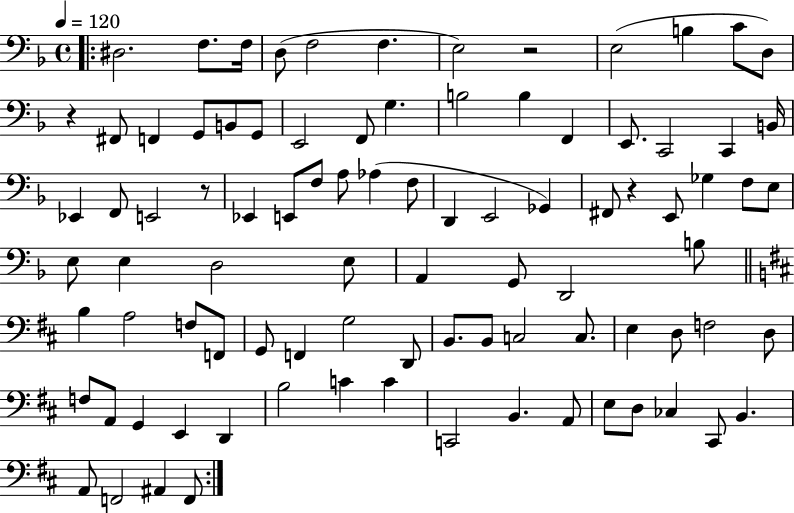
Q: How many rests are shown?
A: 4